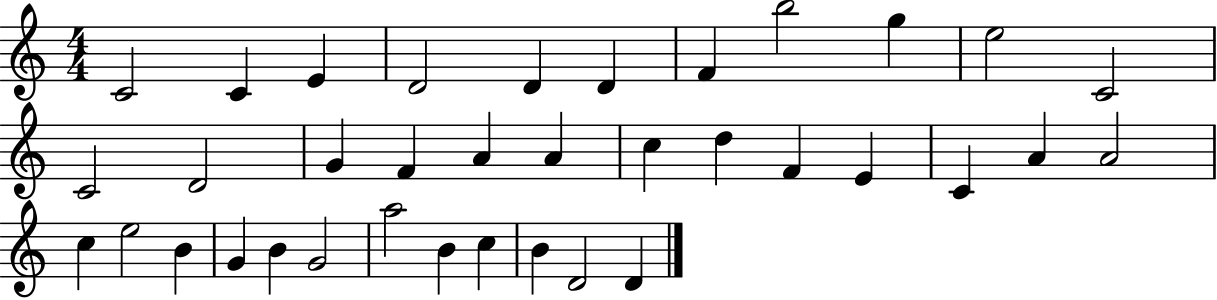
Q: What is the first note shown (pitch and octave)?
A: C4